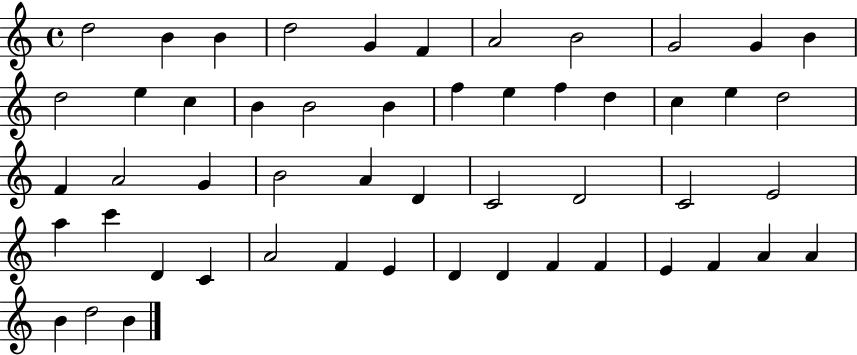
X:1
T:
M:C
L:1/8
K:C
d4 B2 B2 | d4 G2 F2 | A4 B4 | G4 G2 B2 |
d4 e2 c2 | B2 B4 B2 | f2 e2 f2 d2 | c2 e2 d4 |
F2 A4 G2 | B4 A2 D2 | C4 D4 | C4 E4 |
a2 c'2 D2 C2 | A4 F2 E2 | D2 D2 F2 F2 | E2 F2 A2 A2 |
B2 d4 B2 |]